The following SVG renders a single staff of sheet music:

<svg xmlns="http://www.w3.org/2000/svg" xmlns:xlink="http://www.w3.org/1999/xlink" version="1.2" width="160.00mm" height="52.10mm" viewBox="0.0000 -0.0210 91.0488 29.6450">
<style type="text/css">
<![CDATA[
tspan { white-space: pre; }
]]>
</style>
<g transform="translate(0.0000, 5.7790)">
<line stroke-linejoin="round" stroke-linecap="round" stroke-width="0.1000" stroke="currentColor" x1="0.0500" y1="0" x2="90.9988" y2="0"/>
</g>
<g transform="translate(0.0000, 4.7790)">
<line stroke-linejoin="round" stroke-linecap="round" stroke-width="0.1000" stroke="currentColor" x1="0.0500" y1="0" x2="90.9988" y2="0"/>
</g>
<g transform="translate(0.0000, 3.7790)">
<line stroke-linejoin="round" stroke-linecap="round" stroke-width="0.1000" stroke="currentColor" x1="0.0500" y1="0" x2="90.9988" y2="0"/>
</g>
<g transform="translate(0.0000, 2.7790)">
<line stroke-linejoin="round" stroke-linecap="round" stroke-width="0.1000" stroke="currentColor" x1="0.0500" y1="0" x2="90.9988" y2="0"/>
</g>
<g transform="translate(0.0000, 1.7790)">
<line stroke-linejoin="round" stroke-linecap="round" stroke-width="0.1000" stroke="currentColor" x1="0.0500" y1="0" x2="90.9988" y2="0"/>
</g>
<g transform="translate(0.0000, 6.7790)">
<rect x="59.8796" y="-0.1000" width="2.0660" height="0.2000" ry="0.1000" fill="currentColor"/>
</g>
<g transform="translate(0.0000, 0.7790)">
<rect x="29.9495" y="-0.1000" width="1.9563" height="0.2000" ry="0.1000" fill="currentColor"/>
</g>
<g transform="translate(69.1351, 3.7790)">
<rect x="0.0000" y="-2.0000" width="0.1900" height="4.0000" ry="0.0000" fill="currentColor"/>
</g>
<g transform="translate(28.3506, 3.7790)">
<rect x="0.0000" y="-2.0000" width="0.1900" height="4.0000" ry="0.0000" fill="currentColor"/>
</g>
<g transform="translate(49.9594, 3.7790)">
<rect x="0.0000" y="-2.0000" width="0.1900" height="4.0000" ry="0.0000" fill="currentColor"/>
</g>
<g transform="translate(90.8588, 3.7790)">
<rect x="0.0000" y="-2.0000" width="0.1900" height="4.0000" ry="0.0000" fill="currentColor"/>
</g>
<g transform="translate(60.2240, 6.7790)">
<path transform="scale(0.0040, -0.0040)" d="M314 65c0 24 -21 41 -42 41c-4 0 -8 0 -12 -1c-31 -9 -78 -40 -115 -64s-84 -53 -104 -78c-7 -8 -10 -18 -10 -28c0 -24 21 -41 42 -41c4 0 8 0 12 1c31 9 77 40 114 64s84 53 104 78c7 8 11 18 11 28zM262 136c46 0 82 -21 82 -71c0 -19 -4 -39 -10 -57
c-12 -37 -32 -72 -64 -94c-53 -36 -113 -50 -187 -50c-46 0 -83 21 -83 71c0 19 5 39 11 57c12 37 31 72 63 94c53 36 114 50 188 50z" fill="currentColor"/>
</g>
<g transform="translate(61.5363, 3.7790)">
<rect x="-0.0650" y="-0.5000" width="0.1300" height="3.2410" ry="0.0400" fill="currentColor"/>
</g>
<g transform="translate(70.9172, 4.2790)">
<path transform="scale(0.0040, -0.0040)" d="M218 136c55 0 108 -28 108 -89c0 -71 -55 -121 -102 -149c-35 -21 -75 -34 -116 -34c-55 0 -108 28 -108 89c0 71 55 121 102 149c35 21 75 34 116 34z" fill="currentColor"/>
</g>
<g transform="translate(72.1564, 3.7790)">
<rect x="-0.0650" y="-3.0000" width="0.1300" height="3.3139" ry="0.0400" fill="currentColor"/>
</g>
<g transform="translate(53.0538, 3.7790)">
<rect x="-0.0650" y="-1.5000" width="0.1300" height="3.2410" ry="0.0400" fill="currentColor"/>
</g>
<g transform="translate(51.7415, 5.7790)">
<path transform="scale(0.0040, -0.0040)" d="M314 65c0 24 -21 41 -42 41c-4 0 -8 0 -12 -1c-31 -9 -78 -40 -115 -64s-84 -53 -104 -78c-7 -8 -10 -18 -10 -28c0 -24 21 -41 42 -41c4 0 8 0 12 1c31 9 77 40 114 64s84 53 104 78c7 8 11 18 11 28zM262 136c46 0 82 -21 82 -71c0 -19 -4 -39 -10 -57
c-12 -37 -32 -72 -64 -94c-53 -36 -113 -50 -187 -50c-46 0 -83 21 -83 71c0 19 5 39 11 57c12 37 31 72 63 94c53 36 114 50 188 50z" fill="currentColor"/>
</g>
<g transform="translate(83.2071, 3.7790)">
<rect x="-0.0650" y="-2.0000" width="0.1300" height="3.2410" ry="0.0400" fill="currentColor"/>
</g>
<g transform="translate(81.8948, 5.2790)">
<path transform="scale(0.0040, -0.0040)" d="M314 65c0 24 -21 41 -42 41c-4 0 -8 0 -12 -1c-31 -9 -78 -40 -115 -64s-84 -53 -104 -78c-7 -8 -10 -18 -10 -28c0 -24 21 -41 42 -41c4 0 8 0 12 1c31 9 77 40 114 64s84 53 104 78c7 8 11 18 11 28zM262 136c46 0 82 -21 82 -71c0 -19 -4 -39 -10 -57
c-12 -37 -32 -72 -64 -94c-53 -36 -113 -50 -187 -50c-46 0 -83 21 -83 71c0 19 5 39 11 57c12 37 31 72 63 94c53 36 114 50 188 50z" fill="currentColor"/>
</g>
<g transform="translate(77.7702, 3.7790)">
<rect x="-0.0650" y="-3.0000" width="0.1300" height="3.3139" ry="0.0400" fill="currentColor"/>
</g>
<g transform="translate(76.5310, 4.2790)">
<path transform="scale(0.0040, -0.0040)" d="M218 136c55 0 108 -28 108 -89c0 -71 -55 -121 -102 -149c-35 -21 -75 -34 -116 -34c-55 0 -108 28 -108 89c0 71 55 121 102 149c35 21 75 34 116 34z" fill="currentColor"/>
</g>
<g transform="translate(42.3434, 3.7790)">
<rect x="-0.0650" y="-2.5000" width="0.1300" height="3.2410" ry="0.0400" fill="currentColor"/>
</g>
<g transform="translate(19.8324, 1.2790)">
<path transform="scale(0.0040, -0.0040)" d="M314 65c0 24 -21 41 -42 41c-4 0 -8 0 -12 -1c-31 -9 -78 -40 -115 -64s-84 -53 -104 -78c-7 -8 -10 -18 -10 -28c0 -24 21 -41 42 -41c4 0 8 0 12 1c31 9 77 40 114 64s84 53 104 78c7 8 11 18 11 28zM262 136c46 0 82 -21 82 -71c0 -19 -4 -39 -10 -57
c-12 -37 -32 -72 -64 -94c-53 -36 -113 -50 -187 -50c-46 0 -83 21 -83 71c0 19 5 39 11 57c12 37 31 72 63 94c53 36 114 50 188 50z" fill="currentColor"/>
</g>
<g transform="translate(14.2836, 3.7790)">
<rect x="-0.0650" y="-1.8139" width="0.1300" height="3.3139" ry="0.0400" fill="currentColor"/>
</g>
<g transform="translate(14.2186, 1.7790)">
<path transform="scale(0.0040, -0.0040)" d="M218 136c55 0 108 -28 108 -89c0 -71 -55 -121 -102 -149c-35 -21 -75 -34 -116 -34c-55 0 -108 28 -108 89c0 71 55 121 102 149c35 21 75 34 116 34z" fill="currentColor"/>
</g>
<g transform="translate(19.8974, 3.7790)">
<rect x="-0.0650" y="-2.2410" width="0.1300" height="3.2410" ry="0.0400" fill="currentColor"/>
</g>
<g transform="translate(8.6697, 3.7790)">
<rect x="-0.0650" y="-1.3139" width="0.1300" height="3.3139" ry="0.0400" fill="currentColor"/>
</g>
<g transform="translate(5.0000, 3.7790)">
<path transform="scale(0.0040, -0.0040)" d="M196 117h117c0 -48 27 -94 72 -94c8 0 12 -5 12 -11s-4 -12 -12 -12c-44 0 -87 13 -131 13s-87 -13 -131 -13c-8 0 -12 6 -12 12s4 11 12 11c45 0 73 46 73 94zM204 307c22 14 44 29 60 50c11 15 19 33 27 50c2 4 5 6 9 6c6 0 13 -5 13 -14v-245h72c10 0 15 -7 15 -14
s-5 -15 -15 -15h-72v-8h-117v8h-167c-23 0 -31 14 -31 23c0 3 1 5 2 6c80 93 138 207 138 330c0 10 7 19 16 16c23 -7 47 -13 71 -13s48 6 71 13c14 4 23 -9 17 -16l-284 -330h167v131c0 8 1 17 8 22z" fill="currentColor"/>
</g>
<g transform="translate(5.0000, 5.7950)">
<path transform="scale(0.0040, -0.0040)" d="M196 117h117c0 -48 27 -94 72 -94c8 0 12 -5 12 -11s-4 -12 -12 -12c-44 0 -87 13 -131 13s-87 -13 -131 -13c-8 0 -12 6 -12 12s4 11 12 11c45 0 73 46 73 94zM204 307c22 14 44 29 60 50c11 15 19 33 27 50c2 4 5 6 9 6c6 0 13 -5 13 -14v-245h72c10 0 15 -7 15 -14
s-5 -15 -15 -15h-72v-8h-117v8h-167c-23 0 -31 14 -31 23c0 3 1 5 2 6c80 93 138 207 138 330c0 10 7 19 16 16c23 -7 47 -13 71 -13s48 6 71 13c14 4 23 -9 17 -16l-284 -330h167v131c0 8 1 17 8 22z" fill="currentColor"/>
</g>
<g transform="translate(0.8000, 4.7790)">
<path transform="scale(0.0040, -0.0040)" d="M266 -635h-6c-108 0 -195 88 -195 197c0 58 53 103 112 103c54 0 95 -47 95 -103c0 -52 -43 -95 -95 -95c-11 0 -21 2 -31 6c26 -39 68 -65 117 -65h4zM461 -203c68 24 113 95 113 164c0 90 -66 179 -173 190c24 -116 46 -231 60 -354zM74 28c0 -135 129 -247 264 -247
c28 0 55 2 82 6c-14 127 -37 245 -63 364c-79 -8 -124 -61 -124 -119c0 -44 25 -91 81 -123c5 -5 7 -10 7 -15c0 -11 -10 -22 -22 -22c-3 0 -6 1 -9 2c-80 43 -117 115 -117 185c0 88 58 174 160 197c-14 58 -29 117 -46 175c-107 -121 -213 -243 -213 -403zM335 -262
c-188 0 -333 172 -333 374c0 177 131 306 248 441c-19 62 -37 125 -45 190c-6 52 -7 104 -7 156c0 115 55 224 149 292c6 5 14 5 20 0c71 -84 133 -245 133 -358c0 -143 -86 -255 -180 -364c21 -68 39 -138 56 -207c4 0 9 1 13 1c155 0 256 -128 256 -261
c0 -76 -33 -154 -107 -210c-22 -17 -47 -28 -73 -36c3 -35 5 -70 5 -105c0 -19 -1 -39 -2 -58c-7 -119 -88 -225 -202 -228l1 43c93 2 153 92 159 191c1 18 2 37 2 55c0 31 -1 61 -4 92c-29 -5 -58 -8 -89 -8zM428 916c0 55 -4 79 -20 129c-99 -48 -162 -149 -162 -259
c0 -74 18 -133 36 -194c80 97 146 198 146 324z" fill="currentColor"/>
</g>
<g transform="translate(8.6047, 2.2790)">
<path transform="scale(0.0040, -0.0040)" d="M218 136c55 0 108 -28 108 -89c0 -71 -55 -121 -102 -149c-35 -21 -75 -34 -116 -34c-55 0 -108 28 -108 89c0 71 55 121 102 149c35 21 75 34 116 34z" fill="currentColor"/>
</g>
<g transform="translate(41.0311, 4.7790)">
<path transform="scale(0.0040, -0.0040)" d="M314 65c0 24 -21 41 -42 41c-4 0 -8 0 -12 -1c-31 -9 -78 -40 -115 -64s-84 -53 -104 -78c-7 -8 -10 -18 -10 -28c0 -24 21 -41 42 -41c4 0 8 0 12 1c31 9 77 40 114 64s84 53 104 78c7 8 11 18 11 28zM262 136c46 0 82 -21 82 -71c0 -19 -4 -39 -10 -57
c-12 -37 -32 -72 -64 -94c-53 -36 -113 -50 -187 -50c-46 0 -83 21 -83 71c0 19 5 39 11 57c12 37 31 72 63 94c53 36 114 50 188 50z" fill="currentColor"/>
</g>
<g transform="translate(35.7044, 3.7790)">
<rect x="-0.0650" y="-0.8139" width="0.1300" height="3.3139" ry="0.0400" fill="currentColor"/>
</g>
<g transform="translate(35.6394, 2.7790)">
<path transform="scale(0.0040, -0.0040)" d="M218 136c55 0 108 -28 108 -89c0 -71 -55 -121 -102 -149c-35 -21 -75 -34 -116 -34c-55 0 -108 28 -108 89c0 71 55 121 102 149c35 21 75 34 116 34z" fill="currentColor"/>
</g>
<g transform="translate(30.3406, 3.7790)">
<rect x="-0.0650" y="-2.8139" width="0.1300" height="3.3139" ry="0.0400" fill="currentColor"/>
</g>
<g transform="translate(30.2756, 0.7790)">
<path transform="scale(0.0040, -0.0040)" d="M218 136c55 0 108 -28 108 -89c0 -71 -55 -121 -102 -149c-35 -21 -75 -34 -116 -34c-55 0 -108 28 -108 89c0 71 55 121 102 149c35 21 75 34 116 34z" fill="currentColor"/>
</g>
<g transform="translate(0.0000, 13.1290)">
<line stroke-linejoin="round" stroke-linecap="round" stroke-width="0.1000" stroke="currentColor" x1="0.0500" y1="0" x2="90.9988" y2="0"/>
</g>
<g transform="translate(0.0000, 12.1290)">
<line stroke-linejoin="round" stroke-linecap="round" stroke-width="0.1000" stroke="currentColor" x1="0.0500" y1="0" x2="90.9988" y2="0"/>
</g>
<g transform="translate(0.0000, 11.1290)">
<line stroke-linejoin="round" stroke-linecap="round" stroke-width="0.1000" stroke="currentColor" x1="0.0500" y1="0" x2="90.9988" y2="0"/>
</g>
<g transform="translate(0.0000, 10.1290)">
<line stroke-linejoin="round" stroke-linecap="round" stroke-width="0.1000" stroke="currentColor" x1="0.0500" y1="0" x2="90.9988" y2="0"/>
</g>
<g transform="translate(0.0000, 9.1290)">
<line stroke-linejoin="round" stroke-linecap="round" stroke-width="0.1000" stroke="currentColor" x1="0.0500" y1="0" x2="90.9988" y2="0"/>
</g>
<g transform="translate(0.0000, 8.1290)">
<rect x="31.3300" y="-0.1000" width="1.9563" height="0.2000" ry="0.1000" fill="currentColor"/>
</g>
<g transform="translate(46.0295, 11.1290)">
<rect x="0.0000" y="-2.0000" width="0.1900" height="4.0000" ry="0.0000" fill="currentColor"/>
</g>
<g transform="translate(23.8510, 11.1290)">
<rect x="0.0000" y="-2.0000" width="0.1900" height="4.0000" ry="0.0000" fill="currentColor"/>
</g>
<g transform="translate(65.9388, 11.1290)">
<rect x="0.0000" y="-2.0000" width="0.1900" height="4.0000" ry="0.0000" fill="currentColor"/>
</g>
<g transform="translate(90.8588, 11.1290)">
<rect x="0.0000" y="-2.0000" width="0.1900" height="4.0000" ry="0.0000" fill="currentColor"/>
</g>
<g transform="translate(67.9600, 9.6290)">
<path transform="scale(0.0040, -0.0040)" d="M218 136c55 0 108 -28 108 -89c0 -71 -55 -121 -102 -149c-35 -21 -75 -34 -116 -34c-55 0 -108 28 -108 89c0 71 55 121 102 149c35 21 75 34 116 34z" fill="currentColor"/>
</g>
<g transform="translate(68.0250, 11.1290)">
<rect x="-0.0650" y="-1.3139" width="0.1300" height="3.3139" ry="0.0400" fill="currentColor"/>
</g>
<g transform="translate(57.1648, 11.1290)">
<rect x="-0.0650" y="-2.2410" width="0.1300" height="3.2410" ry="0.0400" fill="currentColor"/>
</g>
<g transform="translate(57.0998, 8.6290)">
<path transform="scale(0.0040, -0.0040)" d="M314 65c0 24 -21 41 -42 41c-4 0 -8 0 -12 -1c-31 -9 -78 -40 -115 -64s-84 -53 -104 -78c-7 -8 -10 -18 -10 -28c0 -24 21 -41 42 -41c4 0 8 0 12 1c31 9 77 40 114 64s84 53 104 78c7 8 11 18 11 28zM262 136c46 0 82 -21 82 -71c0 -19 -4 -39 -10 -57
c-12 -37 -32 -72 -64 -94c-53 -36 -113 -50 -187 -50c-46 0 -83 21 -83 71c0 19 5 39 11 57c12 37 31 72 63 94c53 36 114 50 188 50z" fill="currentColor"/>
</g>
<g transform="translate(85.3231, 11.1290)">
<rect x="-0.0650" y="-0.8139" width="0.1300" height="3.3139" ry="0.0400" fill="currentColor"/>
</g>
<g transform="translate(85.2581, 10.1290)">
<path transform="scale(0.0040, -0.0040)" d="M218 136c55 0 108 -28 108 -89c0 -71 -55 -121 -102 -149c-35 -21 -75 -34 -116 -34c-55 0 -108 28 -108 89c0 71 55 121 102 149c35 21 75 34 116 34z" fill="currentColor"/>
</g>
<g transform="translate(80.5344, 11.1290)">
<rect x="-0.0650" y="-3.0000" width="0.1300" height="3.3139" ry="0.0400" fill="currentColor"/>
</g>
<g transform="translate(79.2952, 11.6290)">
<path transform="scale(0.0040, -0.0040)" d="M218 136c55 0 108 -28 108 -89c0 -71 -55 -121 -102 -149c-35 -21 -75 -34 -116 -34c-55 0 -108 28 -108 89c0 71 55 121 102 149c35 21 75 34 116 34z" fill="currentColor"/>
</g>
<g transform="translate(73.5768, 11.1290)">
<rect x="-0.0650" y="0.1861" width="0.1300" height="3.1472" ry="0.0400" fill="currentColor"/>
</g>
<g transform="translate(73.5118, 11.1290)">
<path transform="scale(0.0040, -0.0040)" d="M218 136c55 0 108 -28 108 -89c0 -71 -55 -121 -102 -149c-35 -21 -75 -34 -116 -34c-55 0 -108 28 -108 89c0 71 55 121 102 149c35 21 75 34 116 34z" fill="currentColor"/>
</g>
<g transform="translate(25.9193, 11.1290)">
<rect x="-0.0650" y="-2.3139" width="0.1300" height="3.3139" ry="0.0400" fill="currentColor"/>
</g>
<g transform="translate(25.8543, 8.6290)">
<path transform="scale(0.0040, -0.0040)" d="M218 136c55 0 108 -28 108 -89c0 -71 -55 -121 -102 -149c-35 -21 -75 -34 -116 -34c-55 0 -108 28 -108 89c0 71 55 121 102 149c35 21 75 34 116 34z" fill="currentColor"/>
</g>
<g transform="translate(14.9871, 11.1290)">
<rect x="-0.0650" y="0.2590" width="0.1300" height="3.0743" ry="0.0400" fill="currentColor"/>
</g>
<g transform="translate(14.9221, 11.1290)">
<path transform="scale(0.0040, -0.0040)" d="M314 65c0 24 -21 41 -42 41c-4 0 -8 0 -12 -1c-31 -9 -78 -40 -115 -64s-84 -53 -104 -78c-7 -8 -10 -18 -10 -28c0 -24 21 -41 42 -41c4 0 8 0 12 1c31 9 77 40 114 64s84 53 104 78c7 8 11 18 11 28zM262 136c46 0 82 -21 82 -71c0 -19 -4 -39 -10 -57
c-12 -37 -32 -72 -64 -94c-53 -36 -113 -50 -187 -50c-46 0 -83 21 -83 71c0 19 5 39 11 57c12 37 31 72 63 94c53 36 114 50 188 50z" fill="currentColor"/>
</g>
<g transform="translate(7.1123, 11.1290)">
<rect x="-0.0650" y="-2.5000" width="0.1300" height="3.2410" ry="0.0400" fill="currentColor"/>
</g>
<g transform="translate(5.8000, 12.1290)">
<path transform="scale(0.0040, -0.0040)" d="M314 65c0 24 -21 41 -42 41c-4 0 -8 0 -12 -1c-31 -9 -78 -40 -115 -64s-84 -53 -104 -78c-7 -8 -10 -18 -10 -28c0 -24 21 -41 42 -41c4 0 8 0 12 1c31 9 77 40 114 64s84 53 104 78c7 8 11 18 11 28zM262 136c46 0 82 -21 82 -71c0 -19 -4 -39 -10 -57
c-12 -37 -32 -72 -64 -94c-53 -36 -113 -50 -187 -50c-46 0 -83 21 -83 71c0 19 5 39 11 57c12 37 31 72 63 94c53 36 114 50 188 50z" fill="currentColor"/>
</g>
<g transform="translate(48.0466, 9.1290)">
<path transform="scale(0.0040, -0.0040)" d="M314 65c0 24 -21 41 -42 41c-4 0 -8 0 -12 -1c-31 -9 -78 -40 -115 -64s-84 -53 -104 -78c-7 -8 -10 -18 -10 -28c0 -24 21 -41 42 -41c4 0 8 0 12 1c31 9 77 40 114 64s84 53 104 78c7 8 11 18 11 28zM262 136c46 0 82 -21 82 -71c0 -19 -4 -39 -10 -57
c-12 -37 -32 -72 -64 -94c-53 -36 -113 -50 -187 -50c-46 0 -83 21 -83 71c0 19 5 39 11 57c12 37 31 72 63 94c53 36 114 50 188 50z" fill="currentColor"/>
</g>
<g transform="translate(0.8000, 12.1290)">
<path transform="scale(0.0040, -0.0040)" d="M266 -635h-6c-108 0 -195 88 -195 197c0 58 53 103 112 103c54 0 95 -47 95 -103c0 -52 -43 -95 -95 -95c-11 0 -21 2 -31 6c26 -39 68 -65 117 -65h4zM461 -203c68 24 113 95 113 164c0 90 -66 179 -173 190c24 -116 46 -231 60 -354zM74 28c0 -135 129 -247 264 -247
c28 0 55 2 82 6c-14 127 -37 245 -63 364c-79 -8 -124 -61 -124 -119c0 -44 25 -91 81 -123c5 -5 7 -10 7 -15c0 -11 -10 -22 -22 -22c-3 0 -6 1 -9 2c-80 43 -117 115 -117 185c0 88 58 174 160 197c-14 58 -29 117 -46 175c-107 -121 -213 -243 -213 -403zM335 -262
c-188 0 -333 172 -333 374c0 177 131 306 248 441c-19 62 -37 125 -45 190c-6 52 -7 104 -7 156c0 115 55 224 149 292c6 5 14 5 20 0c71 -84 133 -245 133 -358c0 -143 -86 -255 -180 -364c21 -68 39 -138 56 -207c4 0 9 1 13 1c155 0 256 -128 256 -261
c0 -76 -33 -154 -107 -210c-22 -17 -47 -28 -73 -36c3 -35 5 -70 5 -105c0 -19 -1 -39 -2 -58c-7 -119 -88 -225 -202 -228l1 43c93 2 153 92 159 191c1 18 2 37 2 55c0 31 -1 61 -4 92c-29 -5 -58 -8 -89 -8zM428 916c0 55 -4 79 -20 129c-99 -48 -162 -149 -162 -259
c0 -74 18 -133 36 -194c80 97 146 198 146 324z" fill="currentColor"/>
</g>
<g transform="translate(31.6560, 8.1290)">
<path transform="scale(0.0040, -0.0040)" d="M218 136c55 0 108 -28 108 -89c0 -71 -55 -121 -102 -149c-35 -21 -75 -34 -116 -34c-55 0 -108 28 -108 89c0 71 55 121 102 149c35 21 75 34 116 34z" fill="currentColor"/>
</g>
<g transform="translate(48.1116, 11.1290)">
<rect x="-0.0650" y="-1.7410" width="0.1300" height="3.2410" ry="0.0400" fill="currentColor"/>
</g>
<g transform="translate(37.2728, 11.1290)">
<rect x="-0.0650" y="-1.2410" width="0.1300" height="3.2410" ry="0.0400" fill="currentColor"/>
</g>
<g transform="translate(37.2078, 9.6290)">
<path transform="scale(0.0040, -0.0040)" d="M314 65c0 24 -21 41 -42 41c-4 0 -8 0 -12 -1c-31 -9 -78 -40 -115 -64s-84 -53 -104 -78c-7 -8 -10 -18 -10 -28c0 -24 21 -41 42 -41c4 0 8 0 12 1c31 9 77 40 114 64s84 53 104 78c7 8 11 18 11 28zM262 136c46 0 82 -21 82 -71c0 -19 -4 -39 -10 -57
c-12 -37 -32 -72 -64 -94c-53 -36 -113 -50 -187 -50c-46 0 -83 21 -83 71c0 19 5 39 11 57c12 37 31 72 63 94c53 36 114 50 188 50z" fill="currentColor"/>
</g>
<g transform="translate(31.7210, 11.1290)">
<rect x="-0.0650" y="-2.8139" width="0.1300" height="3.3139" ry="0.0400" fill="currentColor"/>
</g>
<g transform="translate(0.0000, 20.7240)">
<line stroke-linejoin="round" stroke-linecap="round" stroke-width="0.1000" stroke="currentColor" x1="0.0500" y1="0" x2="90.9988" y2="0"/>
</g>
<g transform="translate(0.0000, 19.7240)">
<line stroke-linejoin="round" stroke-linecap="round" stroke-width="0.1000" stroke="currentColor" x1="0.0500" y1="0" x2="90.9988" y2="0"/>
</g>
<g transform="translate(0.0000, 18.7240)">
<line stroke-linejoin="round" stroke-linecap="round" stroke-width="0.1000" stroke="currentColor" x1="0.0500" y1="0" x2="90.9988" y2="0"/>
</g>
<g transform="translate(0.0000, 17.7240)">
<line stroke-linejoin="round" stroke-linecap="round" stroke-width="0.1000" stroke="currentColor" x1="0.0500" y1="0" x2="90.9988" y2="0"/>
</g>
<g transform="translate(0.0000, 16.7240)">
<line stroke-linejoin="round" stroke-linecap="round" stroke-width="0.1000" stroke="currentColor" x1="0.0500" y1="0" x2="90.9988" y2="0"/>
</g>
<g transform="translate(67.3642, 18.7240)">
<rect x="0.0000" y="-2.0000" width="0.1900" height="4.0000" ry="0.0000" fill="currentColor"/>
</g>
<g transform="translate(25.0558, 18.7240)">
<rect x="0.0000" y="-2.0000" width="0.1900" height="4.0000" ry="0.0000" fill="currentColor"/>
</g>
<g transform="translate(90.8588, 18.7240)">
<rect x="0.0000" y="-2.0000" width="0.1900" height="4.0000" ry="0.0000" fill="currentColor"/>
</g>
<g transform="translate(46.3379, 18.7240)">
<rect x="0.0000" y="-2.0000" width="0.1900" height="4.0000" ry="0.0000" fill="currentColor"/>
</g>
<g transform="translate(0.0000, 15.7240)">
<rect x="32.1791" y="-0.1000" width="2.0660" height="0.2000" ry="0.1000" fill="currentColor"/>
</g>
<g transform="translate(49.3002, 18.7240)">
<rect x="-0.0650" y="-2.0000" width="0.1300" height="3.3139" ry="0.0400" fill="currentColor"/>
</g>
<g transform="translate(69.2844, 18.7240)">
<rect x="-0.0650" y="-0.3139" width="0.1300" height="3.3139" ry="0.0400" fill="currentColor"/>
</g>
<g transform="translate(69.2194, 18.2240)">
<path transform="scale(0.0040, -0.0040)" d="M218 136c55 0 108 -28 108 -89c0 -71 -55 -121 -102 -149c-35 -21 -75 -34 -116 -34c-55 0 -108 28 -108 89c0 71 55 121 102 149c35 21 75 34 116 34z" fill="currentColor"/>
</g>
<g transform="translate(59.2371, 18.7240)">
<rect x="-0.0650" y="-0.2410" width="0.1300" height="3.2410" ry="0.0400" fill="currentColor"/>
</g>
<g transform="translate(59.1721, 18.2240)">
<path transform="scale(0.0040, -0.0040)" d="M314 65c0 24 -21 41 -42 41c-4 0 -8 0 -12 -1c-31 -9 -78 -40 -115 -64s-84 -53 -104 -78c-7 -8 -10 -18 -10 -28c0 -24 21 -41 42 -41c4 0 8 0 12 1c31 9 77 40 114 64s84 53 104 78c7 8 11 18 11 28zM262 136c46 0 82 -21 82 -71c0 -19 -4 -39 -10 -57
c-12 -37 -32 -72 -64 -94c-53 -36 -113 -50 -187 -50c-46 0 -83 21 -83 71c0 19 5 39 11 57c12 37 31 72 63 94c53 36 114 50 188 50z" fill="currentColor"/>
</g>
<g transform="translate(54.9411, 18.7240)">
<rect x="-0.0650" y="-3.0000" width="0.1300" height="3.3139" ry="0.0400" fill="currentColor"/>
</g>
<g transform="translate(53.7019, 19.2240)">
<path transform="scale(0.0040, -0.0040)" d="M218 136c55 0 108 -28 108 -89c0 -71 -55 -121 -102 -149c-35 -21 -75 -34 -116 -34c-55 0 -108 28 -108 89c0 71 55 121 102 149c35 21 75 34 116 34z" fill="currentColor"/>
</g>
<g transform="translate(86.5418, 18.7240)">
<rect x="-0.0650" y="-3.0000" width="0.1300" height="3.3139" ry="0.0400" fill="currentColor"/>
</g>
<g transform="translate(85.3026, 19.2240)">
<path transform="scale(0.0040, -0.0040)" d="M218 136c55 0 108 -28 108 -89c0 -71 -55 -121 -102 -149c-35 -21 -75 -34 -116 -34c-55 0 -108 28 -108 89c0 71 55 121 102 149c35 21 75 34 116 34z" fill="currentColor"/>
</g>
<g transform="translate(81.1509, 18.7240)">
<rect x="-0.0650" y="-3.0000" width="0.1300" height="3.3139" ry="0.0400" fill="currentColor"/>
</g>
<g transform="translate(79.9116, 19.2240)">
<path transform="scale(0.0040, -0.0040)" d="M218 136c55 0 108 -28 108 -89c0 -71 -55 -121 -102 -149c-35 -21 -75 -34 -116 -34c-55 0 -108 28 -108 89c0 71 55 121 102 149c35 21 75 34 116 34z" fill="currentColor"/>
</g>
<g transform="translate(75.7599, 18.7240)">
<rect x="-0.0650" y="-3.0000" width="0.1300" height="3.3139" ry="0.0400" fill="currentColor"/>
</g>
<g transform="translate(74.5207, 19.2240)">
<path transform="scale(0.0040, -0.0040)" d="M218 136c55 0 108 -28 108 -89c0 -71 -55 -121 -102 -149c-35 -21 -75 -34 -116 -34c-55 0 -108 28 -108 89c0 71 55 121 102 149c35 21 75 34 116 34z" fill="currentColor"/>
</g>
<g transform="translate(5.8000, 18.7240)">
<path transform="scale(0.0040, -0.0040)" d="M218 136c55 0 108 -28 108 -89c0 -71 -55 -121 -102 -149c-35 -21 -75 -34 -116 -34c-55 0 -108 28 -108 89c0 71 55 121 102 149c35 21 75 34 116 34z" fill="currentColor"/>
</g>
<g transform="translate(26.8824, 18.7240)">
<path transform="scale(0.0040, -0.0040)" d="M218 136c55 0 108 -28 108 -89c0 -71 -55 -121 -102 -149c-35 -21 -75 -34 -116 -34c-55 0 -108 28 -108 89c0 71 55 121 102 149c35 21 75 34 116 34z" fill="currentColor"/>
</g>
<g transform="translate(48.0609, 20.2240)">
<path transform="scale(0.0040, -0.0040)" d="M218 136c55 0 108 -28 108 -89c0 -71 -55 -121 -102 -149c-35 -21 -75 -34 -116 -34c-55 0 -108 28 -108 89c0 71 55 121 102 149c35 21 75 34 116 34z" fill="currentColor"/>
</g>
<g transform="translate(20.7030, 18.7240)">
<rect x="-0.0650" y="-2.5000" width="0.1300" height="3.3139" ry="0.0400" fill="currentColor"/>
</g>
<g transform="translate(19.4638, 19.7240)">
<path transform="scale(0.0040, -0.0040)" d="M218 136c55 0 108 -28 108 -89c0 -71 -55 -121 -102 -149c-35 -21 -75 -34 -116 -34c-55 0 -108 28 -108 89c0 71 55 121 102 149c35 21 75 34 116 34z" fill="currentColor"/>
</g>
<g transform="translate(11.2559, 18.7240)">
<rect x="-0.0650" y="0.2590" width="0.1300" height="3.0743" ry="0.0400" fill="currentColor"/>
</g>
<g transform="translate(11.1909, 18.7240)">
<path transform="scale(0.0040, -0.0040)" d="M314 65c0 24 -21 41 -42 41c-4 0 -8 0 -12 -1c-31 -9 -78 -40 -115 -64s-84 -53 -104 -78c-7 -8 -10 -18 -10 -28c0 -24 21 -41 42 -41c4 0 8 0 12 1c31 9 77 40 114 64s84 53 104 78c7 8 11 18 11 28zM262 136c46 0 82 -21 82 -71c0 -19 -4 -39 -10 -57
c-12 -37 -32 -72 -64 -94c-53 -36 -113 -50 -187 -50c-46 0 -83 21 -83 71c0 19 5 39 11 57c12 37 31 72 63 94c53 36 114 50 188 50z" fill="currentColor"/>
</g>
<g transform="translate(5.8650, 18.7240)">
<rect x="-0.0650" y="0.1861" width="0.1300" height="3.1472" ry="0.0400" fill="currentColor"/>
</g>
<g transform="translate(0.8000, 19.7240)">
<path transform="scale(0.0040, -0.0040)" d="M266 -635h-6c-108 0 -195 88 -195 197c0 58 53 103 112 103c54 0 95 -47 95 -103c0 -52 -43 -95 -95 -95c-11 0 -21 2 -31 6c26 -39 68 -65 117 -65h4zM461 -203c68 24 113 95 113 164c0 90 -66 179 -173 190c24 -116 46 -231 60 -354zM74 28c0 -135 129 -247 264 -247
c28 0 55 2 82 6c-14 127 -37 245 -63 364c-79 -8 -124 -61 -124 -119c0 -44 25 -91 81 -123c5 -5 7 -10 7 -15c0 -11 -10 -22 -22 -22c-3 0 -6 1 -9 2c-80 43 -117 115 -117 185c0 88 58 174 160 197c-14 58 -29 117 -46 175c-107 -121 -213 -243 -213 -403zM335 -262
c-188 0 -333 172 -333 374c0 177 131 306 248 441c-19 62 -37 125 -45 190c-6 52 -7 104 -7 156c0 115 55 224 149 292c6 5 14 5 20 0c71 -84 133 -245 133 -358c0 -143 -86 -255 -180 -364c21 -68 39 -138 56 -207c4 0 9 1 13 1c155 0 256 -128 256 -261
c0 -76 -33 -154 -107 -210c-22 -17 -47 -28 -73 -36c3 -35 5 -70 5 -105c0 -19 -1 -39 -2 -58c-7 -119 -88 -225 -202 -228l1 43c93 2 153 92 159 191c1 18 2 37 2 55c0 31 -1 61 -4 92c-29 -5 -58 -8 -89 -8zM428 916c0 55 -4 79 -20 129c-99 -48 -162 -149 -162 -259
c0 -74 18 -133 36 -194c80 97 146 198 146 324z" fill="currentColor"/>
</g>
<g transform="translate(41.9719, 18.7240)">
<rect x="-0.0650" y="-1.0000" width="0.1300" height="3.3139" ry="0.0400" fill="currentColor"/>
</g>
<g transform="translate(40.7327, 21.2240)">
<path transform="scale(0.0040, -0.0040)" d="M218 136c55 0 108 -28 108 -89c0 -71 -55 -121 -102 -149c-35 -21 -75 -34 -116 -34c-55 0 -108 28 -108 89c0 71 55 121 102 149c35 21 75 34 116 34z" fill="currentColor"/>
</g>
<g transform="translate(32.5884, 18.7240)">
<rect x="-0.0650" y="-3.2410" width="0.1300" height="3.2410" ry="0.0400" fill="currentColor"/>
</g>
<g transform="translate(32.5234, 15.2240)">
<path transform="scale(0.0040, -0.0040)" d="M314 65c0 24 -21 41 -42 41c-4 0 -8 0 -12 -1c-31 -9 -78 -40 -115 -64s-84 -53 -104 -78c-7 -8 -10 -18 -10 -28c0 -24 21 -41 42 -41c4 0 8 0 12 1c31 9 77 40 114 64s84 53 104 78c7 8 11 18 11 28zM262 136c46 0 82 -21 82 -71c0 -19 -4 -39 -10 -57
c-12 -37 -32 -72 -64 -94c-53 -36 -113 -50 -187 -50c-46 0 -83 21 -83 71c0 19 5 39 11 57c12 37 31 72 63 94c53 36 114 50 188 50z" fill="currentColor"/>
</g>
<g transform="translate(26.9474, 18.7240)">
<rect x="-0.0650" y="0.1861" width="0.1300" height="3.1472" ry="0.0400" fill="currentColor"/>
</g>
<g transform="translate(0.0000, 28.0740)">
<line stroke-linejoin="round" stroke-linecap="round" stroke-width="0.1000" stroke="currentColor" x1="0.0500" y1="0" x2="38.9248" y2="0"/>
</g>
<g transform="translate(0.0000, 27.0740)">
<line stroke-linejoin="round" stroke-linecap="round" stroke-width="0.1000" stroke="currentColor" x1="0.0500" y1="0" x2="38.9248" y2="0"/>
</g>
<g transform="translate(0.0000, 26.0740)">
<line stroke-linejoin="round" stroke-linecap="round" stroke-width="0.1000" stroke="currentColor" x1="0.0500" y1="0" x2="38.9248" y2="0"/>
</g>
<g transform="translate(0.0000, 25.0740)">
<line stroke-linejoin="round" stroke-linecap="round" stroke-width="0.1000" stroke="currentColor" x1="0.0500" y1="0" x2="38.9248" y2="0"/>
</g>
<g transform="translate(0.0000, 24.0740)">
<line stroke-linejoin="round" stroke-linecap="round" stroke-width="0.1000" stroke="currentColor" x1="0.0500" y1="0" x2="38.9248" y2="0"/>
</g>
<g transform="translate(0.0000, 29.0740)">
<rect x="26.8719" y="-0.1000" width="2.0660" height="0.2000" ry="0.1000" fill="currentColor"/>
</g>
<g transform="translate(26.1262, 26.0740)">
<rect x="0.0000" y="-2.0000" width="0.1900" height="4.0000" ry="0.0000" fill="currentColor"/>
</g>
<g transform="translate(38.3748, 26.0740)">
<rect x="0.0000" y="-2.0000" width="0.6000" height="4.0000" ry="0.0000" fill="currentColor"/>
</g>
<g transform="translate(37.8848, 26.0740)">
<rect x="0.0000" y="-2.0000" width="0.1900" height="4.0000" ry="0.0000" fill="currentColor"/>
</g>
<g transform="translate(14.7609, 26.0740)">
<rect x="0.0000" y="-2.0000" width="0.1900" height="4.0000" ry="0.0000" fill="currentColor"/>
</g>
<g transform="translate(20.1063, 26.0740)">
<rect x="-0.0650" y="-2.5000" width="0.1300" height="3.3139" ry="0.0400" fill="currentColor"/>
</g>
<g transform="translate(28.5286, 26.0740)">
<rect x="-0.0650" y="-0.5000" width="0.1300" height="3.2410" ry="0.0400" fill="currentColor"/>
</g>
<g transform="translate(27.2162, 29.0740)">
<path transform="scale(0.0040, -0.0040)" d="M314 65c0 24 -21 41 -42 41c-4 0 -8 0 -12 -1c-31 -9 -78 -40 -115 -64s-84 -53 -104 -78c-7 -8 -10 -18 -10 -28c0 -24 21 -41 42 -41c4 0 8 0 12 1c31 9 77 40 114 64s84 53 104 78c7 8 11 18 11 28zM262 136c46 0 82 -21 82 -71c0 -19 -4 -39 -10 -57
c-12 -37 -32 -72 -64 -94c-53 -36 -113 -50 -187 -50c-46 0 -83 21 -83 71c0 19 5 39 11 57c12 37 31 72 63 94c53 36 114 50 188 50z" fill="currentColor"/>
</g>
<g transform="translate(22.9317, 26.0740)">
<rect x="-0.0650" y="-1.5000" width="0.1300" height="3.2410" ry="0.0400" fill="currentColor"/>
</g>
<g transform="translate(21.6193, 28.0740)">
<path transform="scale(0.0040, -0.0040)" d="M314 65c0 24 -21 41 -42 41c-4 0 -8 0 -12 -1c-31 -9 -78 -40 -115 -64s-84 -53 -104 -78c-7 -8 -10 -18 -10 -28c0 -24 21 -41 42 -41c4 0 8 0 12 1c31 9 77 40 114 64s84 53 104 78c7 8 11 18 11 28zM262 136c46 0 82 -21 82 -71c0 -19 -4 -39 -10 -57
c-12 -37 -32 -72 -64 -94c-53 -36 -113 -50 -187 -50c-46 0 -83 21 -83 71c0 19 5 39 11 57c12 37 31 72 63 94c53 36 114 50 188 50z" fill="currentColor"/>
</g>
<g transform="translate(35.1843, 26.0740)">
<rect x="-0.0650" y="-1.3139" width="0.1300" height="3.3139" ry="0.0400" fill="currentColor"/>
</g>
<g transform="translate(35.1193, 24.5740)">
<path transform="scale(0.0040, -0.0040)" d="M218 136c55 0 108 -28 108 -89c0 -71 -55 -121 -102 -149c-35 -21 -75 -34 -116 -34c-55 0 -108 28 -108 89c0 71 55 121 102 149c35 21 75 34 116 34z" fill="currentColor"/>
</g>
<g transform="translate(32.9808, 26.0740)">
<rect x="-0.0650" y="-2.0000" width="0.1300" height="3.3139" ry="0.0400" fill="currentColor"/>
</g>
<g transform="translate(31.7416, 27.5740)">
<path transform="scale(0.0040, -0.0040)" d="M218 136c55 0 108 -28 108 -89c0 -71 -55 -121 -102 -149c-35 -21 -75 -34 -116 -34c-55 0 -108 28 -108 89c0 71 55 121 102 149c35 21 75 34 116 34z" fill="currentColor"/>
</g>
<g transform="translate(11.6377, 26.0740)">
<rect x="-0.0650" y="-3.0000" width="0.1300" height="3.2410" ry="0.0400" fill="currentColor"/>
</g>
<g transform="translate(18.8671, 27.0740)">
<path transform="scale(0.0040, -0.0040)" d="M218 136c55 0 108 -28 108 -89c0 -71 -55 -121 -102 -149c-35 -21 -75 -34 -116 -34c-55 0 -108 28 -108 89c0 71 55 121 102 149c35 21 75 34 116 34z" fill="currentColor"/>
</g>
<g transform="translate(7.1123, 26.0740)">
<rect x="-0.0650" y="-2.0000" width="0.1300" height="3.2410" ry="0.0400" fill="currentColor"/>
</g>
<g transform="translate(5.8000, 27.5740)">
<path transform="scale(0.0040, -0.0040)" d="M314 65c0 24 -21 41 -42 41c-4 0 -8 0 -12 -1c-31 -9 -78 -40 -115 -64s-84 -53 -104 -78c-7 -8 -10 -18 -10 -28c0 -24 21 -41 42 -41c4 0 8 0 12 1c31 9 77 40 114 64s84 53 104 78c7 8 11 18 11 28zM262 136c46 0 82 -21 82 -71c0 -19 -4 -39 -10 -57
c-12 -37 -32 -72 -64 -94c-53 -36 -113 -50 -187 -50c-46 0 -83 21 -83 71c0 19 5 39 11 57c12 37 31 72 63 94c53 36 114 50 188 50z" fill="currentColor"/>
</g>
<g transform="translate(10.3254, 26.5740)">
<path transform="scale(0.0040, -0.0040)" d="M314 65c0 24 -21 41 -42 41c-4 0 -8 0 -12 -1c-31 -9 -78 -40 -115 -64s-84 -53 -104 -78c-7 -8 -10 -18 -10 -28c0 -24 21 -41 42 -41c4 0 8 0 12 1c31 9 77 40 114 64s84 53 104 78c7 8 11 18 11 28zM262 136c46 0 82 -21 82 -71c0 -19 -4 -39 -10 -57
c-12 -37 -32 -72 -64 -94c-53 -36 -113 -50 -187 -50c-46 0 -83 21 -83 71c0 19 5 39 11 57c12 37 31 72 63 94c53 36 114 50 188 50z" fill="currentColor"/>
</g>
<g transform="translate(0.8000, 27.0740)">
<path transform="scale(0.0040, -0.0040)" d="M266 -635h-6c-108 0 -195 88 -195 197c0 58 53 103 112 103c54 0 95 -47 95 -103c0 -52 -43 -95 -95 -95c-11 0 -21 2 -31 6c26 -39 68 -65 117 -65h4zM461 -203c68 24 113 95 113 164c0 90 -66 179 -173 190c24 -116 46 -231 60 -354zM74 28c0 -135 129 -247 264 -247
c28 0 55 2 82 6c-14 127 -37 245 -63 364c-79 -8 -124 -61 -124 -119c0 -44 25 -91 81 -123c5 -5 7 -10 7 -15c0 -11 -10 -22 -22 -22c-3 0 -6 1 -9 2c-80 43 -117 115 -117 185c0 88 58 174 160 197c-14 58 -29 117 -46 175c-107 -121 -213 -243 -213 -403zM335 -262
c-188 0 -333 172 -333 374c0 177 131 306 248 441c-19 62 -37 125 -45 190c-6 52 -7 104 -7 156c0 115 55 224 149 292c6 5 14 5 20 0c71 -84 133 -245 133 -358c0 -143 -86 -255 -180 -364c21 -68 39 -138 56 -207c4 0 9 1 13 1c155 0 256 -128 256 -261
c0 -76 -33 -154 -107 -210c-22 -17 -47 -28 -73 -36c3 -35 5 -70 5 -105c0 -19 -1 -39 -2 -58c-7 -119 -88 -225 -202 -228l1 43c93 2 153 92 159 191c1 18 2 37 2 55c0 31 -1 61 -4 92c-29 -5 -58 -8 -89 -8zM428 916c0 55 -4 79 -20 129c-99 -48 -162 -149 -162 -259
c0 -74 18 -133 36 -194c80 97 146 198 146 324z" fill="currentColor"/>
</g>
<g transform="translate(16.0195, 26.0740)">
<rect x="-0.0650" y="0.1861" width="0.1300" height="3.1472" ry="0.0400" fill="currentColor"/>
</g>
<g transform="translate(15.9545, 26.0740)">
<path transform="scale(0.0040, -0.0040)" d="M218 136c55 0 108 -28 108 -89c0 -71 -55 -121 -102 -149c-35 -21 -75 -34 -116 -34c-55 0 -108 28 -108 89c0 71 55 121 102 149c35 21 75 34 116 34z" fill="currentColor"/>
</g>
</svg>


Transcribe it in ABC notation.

X:1
T:
M:4/4
L:1/8
K:C
e2 f2 g4 | a2 d2 G4 | E4 C4 | A2 A2 F4 |
G4 B4 | g2 a2 e4 | f4 g4 | e2 B2 A2 d2 |
B2 B4 G2 | B2 b4 D2 | F2 A2 c4 | c2 A2 A2 A2 |
F4 A4 | B2 G2 E4 | C4 F2 e2 |]